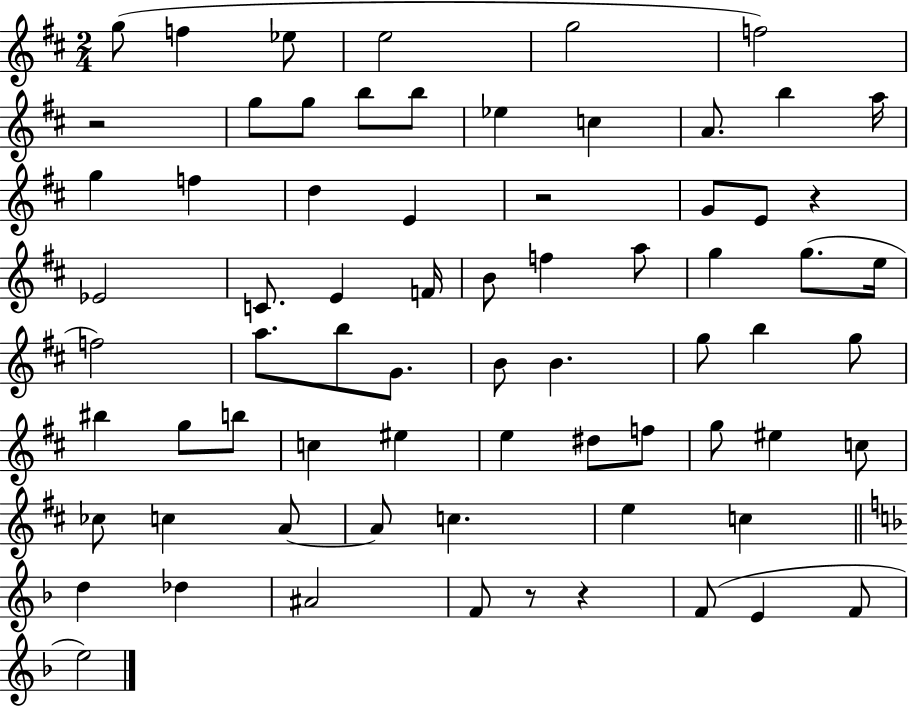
X:1
T:
M:2/4
L:1/8
K:D
(g =f2 _e | e4 | g4 | =f4) |
z4 | g g b b | _e2 =c2 | A3/2 b2 a/2 |
g2 =f2 | d2 E2 | z4 | G E z2 |
_E4 | =C3/2 E2 =F/2 | B =f2 a | g2 (g3/2 e/2 |
=f4) | a3/2 b G3/2 | B B3 | g b2 g |
^b2 g =b | =c2 ^e2 | e2 ^d =f | g ^e2 =c |
_c =c2 A- | A =c3 | e2 =c2 ||
K:F
d2 _d2 | ^A4 | F z z2 | (F E2 F |
e4) |]